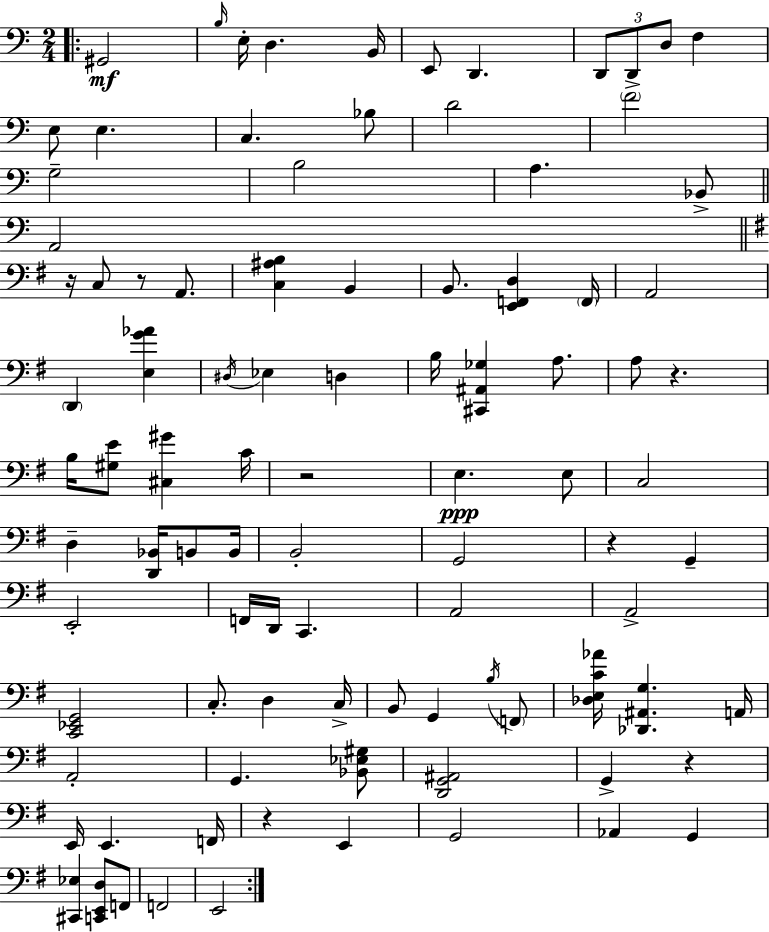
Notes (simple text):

G#2/h {B3/s} E3/s D3/q. B2/s E2/e D2/q. 3(D2/e D2/e D3/e) F3/q E3/e E3/q. C3/q. Bb3/e D4/h F4/h G3/h B3/h A3/q. Bb2/e A2/h R/s C3/e R/e A2/e. [C3,A#3,B3]/q B2/q B2/e. [E2,F2,D3]/q F2/s A2/h D2/q [E3,G4,Ab4]/q {D#3/s} Eb3/q D3/q B3/s [C#2,A#2,Gb3]/q A3/e. A3/e R/q. B3/s [G#3,E4]/e [C#3,G#4]/q C4/s R/h E3/q. E3/e C3/h D3/q [D2,Bb2]/s B2/e B2/s B2/h G2/h R/q G2/q E2/h F2/s D2/s C2/q. A2/h A2/h [C2,Eb2,G2]/h C3/e. D3/q C3/s B2/e G2/q {B3/s} F2/e [Db3,E3,C4,Ab4]/s [Db2,A#2,G3]/q. A2/s A2/h G2/q. [Bb2,Eb3,G#3]/e [D2,G2,A#2]/h G2/q R/q E2/s E2/q. F2/s R/q E2/q G2/h Ab2/q G2/q [C#2,Eb3]/q [C2,E2,D3]/e F2/e F2/h E2/h